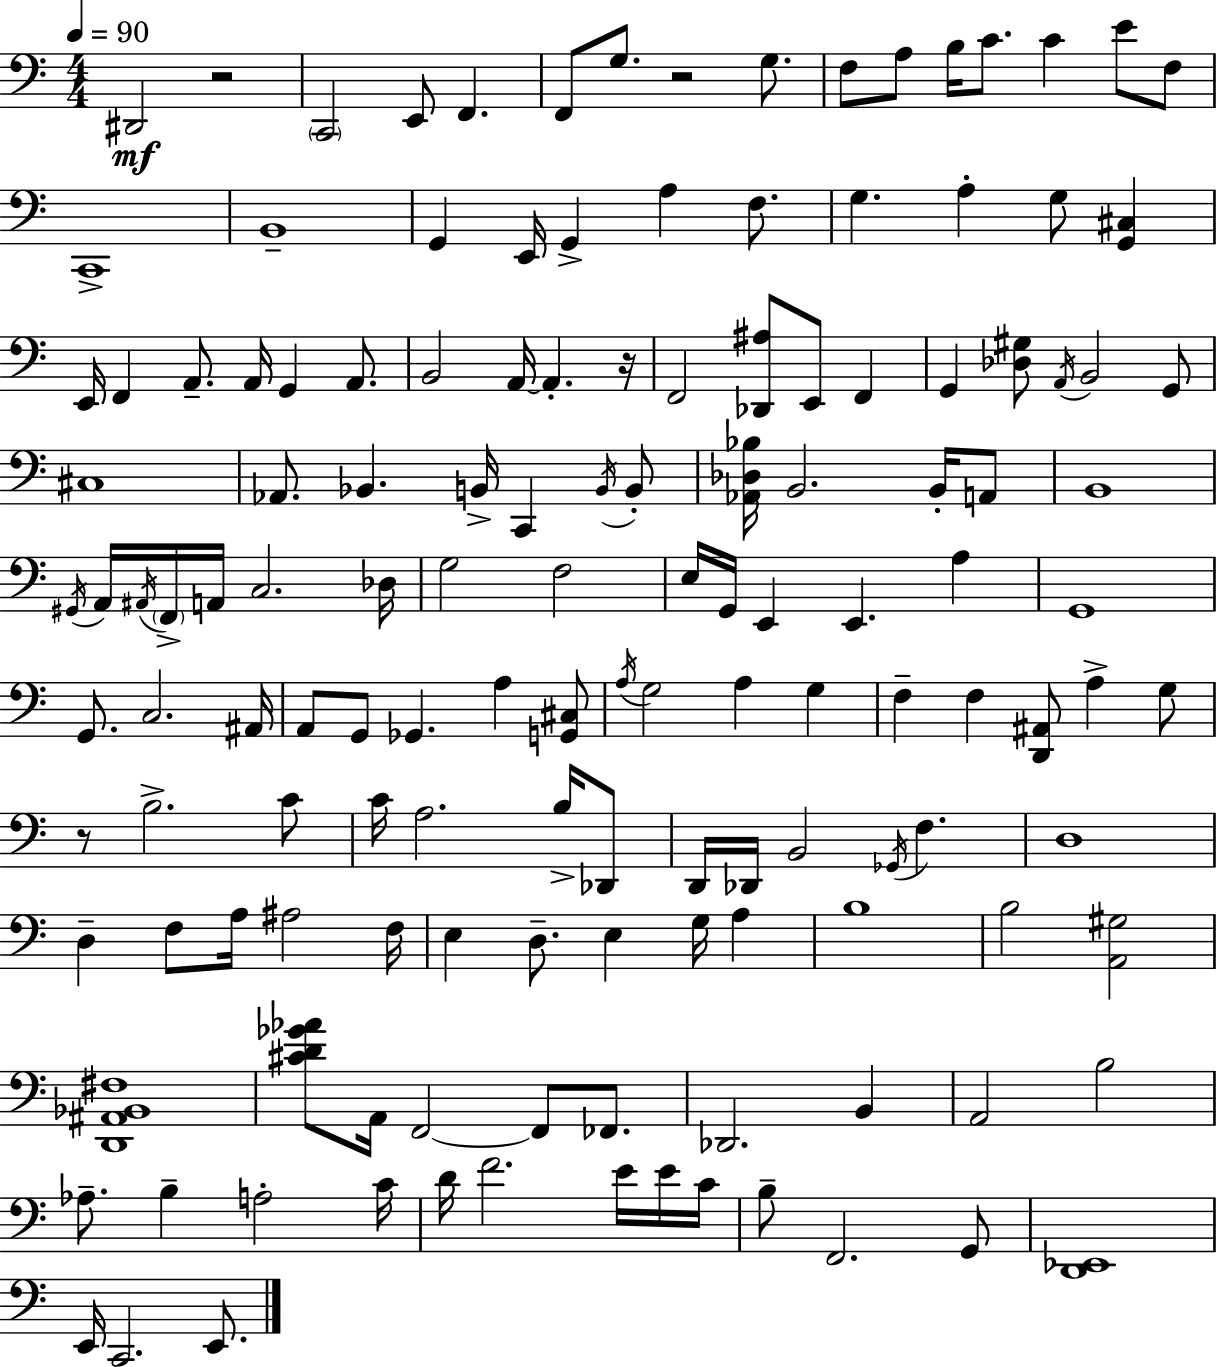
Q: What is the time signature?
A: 4/4